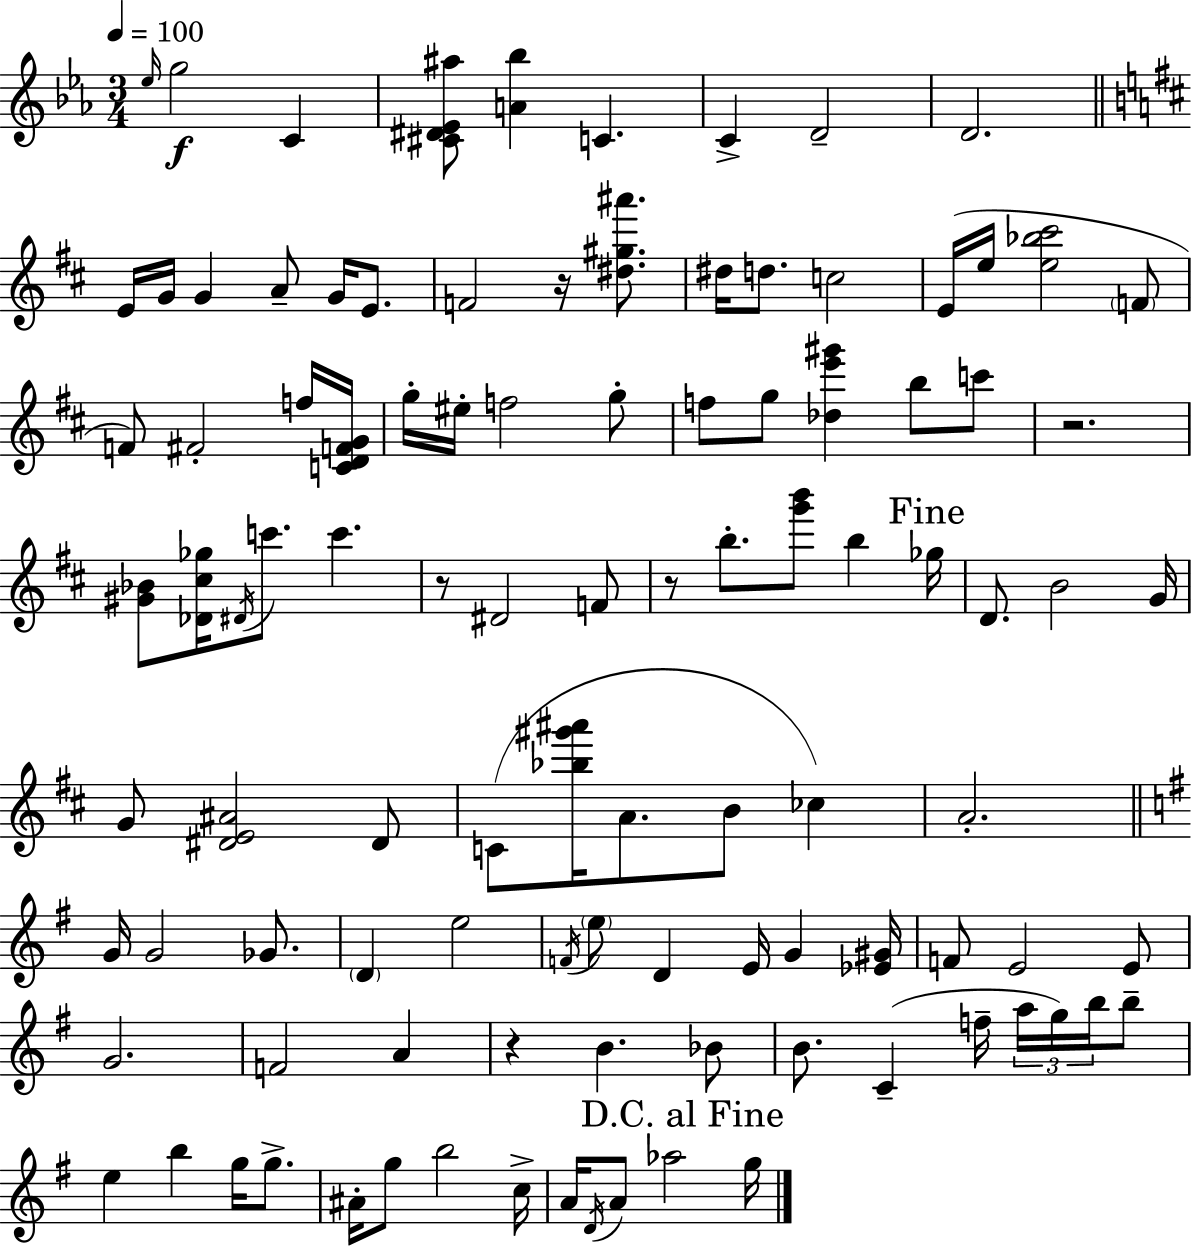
X:1
T:
M:3/4
L:1/8
Q:1/4=100
K:Cm
{e/2} !f!g4 C2 | [^C^DE^a] [=Ab]2 =C3 | !accent!C2 !tenuto!D4 | D6 ||
K:D
E/2 G/2 G2 !tenuto!A G/2 E3/2 | =F4 z/2 [^d^g^a']3/2 | ^d/2 =d3/2 =c4 | (E/2 e/2 [e_bc']4 =F |
=F) .^F4 =f/2 [=CD=FG]/2 | .g/2 .^e/2 =f4 .g | =f g [_de'^g']2 b =c' | z6 |
[^G_B] [_Dc_g]/2 {/^D/2} =c'3/2 =c'3 | z ^D4 =F | z .b3/2 [g'b'] b2 _g/2 "^Fine"| D3/2 B4 G/2 |
G [^DE^A]4 ^D | (=C [_b^g'^a']/2 =A3/2 =B _c2) | .A6 ||
K:Em
G/2 G4 _G3/2 | D2 e4 | {/=F/2} e D2 E/2 G2 [_E^G]/2 | =F E4 E |
G6 | =F4 A2 | z2 B3 _B | B3/2 (!tenuto!C2 !tenuto!=f/2 (3a/2 g/2) b/2 !tenuto!b |
e2 b2 g/2 !accent!g3/2 | .^A/2 g b4 !accent!c/2 | A/2 {/D/2} A _a4 g/2 "^D.C. al Fine"|]